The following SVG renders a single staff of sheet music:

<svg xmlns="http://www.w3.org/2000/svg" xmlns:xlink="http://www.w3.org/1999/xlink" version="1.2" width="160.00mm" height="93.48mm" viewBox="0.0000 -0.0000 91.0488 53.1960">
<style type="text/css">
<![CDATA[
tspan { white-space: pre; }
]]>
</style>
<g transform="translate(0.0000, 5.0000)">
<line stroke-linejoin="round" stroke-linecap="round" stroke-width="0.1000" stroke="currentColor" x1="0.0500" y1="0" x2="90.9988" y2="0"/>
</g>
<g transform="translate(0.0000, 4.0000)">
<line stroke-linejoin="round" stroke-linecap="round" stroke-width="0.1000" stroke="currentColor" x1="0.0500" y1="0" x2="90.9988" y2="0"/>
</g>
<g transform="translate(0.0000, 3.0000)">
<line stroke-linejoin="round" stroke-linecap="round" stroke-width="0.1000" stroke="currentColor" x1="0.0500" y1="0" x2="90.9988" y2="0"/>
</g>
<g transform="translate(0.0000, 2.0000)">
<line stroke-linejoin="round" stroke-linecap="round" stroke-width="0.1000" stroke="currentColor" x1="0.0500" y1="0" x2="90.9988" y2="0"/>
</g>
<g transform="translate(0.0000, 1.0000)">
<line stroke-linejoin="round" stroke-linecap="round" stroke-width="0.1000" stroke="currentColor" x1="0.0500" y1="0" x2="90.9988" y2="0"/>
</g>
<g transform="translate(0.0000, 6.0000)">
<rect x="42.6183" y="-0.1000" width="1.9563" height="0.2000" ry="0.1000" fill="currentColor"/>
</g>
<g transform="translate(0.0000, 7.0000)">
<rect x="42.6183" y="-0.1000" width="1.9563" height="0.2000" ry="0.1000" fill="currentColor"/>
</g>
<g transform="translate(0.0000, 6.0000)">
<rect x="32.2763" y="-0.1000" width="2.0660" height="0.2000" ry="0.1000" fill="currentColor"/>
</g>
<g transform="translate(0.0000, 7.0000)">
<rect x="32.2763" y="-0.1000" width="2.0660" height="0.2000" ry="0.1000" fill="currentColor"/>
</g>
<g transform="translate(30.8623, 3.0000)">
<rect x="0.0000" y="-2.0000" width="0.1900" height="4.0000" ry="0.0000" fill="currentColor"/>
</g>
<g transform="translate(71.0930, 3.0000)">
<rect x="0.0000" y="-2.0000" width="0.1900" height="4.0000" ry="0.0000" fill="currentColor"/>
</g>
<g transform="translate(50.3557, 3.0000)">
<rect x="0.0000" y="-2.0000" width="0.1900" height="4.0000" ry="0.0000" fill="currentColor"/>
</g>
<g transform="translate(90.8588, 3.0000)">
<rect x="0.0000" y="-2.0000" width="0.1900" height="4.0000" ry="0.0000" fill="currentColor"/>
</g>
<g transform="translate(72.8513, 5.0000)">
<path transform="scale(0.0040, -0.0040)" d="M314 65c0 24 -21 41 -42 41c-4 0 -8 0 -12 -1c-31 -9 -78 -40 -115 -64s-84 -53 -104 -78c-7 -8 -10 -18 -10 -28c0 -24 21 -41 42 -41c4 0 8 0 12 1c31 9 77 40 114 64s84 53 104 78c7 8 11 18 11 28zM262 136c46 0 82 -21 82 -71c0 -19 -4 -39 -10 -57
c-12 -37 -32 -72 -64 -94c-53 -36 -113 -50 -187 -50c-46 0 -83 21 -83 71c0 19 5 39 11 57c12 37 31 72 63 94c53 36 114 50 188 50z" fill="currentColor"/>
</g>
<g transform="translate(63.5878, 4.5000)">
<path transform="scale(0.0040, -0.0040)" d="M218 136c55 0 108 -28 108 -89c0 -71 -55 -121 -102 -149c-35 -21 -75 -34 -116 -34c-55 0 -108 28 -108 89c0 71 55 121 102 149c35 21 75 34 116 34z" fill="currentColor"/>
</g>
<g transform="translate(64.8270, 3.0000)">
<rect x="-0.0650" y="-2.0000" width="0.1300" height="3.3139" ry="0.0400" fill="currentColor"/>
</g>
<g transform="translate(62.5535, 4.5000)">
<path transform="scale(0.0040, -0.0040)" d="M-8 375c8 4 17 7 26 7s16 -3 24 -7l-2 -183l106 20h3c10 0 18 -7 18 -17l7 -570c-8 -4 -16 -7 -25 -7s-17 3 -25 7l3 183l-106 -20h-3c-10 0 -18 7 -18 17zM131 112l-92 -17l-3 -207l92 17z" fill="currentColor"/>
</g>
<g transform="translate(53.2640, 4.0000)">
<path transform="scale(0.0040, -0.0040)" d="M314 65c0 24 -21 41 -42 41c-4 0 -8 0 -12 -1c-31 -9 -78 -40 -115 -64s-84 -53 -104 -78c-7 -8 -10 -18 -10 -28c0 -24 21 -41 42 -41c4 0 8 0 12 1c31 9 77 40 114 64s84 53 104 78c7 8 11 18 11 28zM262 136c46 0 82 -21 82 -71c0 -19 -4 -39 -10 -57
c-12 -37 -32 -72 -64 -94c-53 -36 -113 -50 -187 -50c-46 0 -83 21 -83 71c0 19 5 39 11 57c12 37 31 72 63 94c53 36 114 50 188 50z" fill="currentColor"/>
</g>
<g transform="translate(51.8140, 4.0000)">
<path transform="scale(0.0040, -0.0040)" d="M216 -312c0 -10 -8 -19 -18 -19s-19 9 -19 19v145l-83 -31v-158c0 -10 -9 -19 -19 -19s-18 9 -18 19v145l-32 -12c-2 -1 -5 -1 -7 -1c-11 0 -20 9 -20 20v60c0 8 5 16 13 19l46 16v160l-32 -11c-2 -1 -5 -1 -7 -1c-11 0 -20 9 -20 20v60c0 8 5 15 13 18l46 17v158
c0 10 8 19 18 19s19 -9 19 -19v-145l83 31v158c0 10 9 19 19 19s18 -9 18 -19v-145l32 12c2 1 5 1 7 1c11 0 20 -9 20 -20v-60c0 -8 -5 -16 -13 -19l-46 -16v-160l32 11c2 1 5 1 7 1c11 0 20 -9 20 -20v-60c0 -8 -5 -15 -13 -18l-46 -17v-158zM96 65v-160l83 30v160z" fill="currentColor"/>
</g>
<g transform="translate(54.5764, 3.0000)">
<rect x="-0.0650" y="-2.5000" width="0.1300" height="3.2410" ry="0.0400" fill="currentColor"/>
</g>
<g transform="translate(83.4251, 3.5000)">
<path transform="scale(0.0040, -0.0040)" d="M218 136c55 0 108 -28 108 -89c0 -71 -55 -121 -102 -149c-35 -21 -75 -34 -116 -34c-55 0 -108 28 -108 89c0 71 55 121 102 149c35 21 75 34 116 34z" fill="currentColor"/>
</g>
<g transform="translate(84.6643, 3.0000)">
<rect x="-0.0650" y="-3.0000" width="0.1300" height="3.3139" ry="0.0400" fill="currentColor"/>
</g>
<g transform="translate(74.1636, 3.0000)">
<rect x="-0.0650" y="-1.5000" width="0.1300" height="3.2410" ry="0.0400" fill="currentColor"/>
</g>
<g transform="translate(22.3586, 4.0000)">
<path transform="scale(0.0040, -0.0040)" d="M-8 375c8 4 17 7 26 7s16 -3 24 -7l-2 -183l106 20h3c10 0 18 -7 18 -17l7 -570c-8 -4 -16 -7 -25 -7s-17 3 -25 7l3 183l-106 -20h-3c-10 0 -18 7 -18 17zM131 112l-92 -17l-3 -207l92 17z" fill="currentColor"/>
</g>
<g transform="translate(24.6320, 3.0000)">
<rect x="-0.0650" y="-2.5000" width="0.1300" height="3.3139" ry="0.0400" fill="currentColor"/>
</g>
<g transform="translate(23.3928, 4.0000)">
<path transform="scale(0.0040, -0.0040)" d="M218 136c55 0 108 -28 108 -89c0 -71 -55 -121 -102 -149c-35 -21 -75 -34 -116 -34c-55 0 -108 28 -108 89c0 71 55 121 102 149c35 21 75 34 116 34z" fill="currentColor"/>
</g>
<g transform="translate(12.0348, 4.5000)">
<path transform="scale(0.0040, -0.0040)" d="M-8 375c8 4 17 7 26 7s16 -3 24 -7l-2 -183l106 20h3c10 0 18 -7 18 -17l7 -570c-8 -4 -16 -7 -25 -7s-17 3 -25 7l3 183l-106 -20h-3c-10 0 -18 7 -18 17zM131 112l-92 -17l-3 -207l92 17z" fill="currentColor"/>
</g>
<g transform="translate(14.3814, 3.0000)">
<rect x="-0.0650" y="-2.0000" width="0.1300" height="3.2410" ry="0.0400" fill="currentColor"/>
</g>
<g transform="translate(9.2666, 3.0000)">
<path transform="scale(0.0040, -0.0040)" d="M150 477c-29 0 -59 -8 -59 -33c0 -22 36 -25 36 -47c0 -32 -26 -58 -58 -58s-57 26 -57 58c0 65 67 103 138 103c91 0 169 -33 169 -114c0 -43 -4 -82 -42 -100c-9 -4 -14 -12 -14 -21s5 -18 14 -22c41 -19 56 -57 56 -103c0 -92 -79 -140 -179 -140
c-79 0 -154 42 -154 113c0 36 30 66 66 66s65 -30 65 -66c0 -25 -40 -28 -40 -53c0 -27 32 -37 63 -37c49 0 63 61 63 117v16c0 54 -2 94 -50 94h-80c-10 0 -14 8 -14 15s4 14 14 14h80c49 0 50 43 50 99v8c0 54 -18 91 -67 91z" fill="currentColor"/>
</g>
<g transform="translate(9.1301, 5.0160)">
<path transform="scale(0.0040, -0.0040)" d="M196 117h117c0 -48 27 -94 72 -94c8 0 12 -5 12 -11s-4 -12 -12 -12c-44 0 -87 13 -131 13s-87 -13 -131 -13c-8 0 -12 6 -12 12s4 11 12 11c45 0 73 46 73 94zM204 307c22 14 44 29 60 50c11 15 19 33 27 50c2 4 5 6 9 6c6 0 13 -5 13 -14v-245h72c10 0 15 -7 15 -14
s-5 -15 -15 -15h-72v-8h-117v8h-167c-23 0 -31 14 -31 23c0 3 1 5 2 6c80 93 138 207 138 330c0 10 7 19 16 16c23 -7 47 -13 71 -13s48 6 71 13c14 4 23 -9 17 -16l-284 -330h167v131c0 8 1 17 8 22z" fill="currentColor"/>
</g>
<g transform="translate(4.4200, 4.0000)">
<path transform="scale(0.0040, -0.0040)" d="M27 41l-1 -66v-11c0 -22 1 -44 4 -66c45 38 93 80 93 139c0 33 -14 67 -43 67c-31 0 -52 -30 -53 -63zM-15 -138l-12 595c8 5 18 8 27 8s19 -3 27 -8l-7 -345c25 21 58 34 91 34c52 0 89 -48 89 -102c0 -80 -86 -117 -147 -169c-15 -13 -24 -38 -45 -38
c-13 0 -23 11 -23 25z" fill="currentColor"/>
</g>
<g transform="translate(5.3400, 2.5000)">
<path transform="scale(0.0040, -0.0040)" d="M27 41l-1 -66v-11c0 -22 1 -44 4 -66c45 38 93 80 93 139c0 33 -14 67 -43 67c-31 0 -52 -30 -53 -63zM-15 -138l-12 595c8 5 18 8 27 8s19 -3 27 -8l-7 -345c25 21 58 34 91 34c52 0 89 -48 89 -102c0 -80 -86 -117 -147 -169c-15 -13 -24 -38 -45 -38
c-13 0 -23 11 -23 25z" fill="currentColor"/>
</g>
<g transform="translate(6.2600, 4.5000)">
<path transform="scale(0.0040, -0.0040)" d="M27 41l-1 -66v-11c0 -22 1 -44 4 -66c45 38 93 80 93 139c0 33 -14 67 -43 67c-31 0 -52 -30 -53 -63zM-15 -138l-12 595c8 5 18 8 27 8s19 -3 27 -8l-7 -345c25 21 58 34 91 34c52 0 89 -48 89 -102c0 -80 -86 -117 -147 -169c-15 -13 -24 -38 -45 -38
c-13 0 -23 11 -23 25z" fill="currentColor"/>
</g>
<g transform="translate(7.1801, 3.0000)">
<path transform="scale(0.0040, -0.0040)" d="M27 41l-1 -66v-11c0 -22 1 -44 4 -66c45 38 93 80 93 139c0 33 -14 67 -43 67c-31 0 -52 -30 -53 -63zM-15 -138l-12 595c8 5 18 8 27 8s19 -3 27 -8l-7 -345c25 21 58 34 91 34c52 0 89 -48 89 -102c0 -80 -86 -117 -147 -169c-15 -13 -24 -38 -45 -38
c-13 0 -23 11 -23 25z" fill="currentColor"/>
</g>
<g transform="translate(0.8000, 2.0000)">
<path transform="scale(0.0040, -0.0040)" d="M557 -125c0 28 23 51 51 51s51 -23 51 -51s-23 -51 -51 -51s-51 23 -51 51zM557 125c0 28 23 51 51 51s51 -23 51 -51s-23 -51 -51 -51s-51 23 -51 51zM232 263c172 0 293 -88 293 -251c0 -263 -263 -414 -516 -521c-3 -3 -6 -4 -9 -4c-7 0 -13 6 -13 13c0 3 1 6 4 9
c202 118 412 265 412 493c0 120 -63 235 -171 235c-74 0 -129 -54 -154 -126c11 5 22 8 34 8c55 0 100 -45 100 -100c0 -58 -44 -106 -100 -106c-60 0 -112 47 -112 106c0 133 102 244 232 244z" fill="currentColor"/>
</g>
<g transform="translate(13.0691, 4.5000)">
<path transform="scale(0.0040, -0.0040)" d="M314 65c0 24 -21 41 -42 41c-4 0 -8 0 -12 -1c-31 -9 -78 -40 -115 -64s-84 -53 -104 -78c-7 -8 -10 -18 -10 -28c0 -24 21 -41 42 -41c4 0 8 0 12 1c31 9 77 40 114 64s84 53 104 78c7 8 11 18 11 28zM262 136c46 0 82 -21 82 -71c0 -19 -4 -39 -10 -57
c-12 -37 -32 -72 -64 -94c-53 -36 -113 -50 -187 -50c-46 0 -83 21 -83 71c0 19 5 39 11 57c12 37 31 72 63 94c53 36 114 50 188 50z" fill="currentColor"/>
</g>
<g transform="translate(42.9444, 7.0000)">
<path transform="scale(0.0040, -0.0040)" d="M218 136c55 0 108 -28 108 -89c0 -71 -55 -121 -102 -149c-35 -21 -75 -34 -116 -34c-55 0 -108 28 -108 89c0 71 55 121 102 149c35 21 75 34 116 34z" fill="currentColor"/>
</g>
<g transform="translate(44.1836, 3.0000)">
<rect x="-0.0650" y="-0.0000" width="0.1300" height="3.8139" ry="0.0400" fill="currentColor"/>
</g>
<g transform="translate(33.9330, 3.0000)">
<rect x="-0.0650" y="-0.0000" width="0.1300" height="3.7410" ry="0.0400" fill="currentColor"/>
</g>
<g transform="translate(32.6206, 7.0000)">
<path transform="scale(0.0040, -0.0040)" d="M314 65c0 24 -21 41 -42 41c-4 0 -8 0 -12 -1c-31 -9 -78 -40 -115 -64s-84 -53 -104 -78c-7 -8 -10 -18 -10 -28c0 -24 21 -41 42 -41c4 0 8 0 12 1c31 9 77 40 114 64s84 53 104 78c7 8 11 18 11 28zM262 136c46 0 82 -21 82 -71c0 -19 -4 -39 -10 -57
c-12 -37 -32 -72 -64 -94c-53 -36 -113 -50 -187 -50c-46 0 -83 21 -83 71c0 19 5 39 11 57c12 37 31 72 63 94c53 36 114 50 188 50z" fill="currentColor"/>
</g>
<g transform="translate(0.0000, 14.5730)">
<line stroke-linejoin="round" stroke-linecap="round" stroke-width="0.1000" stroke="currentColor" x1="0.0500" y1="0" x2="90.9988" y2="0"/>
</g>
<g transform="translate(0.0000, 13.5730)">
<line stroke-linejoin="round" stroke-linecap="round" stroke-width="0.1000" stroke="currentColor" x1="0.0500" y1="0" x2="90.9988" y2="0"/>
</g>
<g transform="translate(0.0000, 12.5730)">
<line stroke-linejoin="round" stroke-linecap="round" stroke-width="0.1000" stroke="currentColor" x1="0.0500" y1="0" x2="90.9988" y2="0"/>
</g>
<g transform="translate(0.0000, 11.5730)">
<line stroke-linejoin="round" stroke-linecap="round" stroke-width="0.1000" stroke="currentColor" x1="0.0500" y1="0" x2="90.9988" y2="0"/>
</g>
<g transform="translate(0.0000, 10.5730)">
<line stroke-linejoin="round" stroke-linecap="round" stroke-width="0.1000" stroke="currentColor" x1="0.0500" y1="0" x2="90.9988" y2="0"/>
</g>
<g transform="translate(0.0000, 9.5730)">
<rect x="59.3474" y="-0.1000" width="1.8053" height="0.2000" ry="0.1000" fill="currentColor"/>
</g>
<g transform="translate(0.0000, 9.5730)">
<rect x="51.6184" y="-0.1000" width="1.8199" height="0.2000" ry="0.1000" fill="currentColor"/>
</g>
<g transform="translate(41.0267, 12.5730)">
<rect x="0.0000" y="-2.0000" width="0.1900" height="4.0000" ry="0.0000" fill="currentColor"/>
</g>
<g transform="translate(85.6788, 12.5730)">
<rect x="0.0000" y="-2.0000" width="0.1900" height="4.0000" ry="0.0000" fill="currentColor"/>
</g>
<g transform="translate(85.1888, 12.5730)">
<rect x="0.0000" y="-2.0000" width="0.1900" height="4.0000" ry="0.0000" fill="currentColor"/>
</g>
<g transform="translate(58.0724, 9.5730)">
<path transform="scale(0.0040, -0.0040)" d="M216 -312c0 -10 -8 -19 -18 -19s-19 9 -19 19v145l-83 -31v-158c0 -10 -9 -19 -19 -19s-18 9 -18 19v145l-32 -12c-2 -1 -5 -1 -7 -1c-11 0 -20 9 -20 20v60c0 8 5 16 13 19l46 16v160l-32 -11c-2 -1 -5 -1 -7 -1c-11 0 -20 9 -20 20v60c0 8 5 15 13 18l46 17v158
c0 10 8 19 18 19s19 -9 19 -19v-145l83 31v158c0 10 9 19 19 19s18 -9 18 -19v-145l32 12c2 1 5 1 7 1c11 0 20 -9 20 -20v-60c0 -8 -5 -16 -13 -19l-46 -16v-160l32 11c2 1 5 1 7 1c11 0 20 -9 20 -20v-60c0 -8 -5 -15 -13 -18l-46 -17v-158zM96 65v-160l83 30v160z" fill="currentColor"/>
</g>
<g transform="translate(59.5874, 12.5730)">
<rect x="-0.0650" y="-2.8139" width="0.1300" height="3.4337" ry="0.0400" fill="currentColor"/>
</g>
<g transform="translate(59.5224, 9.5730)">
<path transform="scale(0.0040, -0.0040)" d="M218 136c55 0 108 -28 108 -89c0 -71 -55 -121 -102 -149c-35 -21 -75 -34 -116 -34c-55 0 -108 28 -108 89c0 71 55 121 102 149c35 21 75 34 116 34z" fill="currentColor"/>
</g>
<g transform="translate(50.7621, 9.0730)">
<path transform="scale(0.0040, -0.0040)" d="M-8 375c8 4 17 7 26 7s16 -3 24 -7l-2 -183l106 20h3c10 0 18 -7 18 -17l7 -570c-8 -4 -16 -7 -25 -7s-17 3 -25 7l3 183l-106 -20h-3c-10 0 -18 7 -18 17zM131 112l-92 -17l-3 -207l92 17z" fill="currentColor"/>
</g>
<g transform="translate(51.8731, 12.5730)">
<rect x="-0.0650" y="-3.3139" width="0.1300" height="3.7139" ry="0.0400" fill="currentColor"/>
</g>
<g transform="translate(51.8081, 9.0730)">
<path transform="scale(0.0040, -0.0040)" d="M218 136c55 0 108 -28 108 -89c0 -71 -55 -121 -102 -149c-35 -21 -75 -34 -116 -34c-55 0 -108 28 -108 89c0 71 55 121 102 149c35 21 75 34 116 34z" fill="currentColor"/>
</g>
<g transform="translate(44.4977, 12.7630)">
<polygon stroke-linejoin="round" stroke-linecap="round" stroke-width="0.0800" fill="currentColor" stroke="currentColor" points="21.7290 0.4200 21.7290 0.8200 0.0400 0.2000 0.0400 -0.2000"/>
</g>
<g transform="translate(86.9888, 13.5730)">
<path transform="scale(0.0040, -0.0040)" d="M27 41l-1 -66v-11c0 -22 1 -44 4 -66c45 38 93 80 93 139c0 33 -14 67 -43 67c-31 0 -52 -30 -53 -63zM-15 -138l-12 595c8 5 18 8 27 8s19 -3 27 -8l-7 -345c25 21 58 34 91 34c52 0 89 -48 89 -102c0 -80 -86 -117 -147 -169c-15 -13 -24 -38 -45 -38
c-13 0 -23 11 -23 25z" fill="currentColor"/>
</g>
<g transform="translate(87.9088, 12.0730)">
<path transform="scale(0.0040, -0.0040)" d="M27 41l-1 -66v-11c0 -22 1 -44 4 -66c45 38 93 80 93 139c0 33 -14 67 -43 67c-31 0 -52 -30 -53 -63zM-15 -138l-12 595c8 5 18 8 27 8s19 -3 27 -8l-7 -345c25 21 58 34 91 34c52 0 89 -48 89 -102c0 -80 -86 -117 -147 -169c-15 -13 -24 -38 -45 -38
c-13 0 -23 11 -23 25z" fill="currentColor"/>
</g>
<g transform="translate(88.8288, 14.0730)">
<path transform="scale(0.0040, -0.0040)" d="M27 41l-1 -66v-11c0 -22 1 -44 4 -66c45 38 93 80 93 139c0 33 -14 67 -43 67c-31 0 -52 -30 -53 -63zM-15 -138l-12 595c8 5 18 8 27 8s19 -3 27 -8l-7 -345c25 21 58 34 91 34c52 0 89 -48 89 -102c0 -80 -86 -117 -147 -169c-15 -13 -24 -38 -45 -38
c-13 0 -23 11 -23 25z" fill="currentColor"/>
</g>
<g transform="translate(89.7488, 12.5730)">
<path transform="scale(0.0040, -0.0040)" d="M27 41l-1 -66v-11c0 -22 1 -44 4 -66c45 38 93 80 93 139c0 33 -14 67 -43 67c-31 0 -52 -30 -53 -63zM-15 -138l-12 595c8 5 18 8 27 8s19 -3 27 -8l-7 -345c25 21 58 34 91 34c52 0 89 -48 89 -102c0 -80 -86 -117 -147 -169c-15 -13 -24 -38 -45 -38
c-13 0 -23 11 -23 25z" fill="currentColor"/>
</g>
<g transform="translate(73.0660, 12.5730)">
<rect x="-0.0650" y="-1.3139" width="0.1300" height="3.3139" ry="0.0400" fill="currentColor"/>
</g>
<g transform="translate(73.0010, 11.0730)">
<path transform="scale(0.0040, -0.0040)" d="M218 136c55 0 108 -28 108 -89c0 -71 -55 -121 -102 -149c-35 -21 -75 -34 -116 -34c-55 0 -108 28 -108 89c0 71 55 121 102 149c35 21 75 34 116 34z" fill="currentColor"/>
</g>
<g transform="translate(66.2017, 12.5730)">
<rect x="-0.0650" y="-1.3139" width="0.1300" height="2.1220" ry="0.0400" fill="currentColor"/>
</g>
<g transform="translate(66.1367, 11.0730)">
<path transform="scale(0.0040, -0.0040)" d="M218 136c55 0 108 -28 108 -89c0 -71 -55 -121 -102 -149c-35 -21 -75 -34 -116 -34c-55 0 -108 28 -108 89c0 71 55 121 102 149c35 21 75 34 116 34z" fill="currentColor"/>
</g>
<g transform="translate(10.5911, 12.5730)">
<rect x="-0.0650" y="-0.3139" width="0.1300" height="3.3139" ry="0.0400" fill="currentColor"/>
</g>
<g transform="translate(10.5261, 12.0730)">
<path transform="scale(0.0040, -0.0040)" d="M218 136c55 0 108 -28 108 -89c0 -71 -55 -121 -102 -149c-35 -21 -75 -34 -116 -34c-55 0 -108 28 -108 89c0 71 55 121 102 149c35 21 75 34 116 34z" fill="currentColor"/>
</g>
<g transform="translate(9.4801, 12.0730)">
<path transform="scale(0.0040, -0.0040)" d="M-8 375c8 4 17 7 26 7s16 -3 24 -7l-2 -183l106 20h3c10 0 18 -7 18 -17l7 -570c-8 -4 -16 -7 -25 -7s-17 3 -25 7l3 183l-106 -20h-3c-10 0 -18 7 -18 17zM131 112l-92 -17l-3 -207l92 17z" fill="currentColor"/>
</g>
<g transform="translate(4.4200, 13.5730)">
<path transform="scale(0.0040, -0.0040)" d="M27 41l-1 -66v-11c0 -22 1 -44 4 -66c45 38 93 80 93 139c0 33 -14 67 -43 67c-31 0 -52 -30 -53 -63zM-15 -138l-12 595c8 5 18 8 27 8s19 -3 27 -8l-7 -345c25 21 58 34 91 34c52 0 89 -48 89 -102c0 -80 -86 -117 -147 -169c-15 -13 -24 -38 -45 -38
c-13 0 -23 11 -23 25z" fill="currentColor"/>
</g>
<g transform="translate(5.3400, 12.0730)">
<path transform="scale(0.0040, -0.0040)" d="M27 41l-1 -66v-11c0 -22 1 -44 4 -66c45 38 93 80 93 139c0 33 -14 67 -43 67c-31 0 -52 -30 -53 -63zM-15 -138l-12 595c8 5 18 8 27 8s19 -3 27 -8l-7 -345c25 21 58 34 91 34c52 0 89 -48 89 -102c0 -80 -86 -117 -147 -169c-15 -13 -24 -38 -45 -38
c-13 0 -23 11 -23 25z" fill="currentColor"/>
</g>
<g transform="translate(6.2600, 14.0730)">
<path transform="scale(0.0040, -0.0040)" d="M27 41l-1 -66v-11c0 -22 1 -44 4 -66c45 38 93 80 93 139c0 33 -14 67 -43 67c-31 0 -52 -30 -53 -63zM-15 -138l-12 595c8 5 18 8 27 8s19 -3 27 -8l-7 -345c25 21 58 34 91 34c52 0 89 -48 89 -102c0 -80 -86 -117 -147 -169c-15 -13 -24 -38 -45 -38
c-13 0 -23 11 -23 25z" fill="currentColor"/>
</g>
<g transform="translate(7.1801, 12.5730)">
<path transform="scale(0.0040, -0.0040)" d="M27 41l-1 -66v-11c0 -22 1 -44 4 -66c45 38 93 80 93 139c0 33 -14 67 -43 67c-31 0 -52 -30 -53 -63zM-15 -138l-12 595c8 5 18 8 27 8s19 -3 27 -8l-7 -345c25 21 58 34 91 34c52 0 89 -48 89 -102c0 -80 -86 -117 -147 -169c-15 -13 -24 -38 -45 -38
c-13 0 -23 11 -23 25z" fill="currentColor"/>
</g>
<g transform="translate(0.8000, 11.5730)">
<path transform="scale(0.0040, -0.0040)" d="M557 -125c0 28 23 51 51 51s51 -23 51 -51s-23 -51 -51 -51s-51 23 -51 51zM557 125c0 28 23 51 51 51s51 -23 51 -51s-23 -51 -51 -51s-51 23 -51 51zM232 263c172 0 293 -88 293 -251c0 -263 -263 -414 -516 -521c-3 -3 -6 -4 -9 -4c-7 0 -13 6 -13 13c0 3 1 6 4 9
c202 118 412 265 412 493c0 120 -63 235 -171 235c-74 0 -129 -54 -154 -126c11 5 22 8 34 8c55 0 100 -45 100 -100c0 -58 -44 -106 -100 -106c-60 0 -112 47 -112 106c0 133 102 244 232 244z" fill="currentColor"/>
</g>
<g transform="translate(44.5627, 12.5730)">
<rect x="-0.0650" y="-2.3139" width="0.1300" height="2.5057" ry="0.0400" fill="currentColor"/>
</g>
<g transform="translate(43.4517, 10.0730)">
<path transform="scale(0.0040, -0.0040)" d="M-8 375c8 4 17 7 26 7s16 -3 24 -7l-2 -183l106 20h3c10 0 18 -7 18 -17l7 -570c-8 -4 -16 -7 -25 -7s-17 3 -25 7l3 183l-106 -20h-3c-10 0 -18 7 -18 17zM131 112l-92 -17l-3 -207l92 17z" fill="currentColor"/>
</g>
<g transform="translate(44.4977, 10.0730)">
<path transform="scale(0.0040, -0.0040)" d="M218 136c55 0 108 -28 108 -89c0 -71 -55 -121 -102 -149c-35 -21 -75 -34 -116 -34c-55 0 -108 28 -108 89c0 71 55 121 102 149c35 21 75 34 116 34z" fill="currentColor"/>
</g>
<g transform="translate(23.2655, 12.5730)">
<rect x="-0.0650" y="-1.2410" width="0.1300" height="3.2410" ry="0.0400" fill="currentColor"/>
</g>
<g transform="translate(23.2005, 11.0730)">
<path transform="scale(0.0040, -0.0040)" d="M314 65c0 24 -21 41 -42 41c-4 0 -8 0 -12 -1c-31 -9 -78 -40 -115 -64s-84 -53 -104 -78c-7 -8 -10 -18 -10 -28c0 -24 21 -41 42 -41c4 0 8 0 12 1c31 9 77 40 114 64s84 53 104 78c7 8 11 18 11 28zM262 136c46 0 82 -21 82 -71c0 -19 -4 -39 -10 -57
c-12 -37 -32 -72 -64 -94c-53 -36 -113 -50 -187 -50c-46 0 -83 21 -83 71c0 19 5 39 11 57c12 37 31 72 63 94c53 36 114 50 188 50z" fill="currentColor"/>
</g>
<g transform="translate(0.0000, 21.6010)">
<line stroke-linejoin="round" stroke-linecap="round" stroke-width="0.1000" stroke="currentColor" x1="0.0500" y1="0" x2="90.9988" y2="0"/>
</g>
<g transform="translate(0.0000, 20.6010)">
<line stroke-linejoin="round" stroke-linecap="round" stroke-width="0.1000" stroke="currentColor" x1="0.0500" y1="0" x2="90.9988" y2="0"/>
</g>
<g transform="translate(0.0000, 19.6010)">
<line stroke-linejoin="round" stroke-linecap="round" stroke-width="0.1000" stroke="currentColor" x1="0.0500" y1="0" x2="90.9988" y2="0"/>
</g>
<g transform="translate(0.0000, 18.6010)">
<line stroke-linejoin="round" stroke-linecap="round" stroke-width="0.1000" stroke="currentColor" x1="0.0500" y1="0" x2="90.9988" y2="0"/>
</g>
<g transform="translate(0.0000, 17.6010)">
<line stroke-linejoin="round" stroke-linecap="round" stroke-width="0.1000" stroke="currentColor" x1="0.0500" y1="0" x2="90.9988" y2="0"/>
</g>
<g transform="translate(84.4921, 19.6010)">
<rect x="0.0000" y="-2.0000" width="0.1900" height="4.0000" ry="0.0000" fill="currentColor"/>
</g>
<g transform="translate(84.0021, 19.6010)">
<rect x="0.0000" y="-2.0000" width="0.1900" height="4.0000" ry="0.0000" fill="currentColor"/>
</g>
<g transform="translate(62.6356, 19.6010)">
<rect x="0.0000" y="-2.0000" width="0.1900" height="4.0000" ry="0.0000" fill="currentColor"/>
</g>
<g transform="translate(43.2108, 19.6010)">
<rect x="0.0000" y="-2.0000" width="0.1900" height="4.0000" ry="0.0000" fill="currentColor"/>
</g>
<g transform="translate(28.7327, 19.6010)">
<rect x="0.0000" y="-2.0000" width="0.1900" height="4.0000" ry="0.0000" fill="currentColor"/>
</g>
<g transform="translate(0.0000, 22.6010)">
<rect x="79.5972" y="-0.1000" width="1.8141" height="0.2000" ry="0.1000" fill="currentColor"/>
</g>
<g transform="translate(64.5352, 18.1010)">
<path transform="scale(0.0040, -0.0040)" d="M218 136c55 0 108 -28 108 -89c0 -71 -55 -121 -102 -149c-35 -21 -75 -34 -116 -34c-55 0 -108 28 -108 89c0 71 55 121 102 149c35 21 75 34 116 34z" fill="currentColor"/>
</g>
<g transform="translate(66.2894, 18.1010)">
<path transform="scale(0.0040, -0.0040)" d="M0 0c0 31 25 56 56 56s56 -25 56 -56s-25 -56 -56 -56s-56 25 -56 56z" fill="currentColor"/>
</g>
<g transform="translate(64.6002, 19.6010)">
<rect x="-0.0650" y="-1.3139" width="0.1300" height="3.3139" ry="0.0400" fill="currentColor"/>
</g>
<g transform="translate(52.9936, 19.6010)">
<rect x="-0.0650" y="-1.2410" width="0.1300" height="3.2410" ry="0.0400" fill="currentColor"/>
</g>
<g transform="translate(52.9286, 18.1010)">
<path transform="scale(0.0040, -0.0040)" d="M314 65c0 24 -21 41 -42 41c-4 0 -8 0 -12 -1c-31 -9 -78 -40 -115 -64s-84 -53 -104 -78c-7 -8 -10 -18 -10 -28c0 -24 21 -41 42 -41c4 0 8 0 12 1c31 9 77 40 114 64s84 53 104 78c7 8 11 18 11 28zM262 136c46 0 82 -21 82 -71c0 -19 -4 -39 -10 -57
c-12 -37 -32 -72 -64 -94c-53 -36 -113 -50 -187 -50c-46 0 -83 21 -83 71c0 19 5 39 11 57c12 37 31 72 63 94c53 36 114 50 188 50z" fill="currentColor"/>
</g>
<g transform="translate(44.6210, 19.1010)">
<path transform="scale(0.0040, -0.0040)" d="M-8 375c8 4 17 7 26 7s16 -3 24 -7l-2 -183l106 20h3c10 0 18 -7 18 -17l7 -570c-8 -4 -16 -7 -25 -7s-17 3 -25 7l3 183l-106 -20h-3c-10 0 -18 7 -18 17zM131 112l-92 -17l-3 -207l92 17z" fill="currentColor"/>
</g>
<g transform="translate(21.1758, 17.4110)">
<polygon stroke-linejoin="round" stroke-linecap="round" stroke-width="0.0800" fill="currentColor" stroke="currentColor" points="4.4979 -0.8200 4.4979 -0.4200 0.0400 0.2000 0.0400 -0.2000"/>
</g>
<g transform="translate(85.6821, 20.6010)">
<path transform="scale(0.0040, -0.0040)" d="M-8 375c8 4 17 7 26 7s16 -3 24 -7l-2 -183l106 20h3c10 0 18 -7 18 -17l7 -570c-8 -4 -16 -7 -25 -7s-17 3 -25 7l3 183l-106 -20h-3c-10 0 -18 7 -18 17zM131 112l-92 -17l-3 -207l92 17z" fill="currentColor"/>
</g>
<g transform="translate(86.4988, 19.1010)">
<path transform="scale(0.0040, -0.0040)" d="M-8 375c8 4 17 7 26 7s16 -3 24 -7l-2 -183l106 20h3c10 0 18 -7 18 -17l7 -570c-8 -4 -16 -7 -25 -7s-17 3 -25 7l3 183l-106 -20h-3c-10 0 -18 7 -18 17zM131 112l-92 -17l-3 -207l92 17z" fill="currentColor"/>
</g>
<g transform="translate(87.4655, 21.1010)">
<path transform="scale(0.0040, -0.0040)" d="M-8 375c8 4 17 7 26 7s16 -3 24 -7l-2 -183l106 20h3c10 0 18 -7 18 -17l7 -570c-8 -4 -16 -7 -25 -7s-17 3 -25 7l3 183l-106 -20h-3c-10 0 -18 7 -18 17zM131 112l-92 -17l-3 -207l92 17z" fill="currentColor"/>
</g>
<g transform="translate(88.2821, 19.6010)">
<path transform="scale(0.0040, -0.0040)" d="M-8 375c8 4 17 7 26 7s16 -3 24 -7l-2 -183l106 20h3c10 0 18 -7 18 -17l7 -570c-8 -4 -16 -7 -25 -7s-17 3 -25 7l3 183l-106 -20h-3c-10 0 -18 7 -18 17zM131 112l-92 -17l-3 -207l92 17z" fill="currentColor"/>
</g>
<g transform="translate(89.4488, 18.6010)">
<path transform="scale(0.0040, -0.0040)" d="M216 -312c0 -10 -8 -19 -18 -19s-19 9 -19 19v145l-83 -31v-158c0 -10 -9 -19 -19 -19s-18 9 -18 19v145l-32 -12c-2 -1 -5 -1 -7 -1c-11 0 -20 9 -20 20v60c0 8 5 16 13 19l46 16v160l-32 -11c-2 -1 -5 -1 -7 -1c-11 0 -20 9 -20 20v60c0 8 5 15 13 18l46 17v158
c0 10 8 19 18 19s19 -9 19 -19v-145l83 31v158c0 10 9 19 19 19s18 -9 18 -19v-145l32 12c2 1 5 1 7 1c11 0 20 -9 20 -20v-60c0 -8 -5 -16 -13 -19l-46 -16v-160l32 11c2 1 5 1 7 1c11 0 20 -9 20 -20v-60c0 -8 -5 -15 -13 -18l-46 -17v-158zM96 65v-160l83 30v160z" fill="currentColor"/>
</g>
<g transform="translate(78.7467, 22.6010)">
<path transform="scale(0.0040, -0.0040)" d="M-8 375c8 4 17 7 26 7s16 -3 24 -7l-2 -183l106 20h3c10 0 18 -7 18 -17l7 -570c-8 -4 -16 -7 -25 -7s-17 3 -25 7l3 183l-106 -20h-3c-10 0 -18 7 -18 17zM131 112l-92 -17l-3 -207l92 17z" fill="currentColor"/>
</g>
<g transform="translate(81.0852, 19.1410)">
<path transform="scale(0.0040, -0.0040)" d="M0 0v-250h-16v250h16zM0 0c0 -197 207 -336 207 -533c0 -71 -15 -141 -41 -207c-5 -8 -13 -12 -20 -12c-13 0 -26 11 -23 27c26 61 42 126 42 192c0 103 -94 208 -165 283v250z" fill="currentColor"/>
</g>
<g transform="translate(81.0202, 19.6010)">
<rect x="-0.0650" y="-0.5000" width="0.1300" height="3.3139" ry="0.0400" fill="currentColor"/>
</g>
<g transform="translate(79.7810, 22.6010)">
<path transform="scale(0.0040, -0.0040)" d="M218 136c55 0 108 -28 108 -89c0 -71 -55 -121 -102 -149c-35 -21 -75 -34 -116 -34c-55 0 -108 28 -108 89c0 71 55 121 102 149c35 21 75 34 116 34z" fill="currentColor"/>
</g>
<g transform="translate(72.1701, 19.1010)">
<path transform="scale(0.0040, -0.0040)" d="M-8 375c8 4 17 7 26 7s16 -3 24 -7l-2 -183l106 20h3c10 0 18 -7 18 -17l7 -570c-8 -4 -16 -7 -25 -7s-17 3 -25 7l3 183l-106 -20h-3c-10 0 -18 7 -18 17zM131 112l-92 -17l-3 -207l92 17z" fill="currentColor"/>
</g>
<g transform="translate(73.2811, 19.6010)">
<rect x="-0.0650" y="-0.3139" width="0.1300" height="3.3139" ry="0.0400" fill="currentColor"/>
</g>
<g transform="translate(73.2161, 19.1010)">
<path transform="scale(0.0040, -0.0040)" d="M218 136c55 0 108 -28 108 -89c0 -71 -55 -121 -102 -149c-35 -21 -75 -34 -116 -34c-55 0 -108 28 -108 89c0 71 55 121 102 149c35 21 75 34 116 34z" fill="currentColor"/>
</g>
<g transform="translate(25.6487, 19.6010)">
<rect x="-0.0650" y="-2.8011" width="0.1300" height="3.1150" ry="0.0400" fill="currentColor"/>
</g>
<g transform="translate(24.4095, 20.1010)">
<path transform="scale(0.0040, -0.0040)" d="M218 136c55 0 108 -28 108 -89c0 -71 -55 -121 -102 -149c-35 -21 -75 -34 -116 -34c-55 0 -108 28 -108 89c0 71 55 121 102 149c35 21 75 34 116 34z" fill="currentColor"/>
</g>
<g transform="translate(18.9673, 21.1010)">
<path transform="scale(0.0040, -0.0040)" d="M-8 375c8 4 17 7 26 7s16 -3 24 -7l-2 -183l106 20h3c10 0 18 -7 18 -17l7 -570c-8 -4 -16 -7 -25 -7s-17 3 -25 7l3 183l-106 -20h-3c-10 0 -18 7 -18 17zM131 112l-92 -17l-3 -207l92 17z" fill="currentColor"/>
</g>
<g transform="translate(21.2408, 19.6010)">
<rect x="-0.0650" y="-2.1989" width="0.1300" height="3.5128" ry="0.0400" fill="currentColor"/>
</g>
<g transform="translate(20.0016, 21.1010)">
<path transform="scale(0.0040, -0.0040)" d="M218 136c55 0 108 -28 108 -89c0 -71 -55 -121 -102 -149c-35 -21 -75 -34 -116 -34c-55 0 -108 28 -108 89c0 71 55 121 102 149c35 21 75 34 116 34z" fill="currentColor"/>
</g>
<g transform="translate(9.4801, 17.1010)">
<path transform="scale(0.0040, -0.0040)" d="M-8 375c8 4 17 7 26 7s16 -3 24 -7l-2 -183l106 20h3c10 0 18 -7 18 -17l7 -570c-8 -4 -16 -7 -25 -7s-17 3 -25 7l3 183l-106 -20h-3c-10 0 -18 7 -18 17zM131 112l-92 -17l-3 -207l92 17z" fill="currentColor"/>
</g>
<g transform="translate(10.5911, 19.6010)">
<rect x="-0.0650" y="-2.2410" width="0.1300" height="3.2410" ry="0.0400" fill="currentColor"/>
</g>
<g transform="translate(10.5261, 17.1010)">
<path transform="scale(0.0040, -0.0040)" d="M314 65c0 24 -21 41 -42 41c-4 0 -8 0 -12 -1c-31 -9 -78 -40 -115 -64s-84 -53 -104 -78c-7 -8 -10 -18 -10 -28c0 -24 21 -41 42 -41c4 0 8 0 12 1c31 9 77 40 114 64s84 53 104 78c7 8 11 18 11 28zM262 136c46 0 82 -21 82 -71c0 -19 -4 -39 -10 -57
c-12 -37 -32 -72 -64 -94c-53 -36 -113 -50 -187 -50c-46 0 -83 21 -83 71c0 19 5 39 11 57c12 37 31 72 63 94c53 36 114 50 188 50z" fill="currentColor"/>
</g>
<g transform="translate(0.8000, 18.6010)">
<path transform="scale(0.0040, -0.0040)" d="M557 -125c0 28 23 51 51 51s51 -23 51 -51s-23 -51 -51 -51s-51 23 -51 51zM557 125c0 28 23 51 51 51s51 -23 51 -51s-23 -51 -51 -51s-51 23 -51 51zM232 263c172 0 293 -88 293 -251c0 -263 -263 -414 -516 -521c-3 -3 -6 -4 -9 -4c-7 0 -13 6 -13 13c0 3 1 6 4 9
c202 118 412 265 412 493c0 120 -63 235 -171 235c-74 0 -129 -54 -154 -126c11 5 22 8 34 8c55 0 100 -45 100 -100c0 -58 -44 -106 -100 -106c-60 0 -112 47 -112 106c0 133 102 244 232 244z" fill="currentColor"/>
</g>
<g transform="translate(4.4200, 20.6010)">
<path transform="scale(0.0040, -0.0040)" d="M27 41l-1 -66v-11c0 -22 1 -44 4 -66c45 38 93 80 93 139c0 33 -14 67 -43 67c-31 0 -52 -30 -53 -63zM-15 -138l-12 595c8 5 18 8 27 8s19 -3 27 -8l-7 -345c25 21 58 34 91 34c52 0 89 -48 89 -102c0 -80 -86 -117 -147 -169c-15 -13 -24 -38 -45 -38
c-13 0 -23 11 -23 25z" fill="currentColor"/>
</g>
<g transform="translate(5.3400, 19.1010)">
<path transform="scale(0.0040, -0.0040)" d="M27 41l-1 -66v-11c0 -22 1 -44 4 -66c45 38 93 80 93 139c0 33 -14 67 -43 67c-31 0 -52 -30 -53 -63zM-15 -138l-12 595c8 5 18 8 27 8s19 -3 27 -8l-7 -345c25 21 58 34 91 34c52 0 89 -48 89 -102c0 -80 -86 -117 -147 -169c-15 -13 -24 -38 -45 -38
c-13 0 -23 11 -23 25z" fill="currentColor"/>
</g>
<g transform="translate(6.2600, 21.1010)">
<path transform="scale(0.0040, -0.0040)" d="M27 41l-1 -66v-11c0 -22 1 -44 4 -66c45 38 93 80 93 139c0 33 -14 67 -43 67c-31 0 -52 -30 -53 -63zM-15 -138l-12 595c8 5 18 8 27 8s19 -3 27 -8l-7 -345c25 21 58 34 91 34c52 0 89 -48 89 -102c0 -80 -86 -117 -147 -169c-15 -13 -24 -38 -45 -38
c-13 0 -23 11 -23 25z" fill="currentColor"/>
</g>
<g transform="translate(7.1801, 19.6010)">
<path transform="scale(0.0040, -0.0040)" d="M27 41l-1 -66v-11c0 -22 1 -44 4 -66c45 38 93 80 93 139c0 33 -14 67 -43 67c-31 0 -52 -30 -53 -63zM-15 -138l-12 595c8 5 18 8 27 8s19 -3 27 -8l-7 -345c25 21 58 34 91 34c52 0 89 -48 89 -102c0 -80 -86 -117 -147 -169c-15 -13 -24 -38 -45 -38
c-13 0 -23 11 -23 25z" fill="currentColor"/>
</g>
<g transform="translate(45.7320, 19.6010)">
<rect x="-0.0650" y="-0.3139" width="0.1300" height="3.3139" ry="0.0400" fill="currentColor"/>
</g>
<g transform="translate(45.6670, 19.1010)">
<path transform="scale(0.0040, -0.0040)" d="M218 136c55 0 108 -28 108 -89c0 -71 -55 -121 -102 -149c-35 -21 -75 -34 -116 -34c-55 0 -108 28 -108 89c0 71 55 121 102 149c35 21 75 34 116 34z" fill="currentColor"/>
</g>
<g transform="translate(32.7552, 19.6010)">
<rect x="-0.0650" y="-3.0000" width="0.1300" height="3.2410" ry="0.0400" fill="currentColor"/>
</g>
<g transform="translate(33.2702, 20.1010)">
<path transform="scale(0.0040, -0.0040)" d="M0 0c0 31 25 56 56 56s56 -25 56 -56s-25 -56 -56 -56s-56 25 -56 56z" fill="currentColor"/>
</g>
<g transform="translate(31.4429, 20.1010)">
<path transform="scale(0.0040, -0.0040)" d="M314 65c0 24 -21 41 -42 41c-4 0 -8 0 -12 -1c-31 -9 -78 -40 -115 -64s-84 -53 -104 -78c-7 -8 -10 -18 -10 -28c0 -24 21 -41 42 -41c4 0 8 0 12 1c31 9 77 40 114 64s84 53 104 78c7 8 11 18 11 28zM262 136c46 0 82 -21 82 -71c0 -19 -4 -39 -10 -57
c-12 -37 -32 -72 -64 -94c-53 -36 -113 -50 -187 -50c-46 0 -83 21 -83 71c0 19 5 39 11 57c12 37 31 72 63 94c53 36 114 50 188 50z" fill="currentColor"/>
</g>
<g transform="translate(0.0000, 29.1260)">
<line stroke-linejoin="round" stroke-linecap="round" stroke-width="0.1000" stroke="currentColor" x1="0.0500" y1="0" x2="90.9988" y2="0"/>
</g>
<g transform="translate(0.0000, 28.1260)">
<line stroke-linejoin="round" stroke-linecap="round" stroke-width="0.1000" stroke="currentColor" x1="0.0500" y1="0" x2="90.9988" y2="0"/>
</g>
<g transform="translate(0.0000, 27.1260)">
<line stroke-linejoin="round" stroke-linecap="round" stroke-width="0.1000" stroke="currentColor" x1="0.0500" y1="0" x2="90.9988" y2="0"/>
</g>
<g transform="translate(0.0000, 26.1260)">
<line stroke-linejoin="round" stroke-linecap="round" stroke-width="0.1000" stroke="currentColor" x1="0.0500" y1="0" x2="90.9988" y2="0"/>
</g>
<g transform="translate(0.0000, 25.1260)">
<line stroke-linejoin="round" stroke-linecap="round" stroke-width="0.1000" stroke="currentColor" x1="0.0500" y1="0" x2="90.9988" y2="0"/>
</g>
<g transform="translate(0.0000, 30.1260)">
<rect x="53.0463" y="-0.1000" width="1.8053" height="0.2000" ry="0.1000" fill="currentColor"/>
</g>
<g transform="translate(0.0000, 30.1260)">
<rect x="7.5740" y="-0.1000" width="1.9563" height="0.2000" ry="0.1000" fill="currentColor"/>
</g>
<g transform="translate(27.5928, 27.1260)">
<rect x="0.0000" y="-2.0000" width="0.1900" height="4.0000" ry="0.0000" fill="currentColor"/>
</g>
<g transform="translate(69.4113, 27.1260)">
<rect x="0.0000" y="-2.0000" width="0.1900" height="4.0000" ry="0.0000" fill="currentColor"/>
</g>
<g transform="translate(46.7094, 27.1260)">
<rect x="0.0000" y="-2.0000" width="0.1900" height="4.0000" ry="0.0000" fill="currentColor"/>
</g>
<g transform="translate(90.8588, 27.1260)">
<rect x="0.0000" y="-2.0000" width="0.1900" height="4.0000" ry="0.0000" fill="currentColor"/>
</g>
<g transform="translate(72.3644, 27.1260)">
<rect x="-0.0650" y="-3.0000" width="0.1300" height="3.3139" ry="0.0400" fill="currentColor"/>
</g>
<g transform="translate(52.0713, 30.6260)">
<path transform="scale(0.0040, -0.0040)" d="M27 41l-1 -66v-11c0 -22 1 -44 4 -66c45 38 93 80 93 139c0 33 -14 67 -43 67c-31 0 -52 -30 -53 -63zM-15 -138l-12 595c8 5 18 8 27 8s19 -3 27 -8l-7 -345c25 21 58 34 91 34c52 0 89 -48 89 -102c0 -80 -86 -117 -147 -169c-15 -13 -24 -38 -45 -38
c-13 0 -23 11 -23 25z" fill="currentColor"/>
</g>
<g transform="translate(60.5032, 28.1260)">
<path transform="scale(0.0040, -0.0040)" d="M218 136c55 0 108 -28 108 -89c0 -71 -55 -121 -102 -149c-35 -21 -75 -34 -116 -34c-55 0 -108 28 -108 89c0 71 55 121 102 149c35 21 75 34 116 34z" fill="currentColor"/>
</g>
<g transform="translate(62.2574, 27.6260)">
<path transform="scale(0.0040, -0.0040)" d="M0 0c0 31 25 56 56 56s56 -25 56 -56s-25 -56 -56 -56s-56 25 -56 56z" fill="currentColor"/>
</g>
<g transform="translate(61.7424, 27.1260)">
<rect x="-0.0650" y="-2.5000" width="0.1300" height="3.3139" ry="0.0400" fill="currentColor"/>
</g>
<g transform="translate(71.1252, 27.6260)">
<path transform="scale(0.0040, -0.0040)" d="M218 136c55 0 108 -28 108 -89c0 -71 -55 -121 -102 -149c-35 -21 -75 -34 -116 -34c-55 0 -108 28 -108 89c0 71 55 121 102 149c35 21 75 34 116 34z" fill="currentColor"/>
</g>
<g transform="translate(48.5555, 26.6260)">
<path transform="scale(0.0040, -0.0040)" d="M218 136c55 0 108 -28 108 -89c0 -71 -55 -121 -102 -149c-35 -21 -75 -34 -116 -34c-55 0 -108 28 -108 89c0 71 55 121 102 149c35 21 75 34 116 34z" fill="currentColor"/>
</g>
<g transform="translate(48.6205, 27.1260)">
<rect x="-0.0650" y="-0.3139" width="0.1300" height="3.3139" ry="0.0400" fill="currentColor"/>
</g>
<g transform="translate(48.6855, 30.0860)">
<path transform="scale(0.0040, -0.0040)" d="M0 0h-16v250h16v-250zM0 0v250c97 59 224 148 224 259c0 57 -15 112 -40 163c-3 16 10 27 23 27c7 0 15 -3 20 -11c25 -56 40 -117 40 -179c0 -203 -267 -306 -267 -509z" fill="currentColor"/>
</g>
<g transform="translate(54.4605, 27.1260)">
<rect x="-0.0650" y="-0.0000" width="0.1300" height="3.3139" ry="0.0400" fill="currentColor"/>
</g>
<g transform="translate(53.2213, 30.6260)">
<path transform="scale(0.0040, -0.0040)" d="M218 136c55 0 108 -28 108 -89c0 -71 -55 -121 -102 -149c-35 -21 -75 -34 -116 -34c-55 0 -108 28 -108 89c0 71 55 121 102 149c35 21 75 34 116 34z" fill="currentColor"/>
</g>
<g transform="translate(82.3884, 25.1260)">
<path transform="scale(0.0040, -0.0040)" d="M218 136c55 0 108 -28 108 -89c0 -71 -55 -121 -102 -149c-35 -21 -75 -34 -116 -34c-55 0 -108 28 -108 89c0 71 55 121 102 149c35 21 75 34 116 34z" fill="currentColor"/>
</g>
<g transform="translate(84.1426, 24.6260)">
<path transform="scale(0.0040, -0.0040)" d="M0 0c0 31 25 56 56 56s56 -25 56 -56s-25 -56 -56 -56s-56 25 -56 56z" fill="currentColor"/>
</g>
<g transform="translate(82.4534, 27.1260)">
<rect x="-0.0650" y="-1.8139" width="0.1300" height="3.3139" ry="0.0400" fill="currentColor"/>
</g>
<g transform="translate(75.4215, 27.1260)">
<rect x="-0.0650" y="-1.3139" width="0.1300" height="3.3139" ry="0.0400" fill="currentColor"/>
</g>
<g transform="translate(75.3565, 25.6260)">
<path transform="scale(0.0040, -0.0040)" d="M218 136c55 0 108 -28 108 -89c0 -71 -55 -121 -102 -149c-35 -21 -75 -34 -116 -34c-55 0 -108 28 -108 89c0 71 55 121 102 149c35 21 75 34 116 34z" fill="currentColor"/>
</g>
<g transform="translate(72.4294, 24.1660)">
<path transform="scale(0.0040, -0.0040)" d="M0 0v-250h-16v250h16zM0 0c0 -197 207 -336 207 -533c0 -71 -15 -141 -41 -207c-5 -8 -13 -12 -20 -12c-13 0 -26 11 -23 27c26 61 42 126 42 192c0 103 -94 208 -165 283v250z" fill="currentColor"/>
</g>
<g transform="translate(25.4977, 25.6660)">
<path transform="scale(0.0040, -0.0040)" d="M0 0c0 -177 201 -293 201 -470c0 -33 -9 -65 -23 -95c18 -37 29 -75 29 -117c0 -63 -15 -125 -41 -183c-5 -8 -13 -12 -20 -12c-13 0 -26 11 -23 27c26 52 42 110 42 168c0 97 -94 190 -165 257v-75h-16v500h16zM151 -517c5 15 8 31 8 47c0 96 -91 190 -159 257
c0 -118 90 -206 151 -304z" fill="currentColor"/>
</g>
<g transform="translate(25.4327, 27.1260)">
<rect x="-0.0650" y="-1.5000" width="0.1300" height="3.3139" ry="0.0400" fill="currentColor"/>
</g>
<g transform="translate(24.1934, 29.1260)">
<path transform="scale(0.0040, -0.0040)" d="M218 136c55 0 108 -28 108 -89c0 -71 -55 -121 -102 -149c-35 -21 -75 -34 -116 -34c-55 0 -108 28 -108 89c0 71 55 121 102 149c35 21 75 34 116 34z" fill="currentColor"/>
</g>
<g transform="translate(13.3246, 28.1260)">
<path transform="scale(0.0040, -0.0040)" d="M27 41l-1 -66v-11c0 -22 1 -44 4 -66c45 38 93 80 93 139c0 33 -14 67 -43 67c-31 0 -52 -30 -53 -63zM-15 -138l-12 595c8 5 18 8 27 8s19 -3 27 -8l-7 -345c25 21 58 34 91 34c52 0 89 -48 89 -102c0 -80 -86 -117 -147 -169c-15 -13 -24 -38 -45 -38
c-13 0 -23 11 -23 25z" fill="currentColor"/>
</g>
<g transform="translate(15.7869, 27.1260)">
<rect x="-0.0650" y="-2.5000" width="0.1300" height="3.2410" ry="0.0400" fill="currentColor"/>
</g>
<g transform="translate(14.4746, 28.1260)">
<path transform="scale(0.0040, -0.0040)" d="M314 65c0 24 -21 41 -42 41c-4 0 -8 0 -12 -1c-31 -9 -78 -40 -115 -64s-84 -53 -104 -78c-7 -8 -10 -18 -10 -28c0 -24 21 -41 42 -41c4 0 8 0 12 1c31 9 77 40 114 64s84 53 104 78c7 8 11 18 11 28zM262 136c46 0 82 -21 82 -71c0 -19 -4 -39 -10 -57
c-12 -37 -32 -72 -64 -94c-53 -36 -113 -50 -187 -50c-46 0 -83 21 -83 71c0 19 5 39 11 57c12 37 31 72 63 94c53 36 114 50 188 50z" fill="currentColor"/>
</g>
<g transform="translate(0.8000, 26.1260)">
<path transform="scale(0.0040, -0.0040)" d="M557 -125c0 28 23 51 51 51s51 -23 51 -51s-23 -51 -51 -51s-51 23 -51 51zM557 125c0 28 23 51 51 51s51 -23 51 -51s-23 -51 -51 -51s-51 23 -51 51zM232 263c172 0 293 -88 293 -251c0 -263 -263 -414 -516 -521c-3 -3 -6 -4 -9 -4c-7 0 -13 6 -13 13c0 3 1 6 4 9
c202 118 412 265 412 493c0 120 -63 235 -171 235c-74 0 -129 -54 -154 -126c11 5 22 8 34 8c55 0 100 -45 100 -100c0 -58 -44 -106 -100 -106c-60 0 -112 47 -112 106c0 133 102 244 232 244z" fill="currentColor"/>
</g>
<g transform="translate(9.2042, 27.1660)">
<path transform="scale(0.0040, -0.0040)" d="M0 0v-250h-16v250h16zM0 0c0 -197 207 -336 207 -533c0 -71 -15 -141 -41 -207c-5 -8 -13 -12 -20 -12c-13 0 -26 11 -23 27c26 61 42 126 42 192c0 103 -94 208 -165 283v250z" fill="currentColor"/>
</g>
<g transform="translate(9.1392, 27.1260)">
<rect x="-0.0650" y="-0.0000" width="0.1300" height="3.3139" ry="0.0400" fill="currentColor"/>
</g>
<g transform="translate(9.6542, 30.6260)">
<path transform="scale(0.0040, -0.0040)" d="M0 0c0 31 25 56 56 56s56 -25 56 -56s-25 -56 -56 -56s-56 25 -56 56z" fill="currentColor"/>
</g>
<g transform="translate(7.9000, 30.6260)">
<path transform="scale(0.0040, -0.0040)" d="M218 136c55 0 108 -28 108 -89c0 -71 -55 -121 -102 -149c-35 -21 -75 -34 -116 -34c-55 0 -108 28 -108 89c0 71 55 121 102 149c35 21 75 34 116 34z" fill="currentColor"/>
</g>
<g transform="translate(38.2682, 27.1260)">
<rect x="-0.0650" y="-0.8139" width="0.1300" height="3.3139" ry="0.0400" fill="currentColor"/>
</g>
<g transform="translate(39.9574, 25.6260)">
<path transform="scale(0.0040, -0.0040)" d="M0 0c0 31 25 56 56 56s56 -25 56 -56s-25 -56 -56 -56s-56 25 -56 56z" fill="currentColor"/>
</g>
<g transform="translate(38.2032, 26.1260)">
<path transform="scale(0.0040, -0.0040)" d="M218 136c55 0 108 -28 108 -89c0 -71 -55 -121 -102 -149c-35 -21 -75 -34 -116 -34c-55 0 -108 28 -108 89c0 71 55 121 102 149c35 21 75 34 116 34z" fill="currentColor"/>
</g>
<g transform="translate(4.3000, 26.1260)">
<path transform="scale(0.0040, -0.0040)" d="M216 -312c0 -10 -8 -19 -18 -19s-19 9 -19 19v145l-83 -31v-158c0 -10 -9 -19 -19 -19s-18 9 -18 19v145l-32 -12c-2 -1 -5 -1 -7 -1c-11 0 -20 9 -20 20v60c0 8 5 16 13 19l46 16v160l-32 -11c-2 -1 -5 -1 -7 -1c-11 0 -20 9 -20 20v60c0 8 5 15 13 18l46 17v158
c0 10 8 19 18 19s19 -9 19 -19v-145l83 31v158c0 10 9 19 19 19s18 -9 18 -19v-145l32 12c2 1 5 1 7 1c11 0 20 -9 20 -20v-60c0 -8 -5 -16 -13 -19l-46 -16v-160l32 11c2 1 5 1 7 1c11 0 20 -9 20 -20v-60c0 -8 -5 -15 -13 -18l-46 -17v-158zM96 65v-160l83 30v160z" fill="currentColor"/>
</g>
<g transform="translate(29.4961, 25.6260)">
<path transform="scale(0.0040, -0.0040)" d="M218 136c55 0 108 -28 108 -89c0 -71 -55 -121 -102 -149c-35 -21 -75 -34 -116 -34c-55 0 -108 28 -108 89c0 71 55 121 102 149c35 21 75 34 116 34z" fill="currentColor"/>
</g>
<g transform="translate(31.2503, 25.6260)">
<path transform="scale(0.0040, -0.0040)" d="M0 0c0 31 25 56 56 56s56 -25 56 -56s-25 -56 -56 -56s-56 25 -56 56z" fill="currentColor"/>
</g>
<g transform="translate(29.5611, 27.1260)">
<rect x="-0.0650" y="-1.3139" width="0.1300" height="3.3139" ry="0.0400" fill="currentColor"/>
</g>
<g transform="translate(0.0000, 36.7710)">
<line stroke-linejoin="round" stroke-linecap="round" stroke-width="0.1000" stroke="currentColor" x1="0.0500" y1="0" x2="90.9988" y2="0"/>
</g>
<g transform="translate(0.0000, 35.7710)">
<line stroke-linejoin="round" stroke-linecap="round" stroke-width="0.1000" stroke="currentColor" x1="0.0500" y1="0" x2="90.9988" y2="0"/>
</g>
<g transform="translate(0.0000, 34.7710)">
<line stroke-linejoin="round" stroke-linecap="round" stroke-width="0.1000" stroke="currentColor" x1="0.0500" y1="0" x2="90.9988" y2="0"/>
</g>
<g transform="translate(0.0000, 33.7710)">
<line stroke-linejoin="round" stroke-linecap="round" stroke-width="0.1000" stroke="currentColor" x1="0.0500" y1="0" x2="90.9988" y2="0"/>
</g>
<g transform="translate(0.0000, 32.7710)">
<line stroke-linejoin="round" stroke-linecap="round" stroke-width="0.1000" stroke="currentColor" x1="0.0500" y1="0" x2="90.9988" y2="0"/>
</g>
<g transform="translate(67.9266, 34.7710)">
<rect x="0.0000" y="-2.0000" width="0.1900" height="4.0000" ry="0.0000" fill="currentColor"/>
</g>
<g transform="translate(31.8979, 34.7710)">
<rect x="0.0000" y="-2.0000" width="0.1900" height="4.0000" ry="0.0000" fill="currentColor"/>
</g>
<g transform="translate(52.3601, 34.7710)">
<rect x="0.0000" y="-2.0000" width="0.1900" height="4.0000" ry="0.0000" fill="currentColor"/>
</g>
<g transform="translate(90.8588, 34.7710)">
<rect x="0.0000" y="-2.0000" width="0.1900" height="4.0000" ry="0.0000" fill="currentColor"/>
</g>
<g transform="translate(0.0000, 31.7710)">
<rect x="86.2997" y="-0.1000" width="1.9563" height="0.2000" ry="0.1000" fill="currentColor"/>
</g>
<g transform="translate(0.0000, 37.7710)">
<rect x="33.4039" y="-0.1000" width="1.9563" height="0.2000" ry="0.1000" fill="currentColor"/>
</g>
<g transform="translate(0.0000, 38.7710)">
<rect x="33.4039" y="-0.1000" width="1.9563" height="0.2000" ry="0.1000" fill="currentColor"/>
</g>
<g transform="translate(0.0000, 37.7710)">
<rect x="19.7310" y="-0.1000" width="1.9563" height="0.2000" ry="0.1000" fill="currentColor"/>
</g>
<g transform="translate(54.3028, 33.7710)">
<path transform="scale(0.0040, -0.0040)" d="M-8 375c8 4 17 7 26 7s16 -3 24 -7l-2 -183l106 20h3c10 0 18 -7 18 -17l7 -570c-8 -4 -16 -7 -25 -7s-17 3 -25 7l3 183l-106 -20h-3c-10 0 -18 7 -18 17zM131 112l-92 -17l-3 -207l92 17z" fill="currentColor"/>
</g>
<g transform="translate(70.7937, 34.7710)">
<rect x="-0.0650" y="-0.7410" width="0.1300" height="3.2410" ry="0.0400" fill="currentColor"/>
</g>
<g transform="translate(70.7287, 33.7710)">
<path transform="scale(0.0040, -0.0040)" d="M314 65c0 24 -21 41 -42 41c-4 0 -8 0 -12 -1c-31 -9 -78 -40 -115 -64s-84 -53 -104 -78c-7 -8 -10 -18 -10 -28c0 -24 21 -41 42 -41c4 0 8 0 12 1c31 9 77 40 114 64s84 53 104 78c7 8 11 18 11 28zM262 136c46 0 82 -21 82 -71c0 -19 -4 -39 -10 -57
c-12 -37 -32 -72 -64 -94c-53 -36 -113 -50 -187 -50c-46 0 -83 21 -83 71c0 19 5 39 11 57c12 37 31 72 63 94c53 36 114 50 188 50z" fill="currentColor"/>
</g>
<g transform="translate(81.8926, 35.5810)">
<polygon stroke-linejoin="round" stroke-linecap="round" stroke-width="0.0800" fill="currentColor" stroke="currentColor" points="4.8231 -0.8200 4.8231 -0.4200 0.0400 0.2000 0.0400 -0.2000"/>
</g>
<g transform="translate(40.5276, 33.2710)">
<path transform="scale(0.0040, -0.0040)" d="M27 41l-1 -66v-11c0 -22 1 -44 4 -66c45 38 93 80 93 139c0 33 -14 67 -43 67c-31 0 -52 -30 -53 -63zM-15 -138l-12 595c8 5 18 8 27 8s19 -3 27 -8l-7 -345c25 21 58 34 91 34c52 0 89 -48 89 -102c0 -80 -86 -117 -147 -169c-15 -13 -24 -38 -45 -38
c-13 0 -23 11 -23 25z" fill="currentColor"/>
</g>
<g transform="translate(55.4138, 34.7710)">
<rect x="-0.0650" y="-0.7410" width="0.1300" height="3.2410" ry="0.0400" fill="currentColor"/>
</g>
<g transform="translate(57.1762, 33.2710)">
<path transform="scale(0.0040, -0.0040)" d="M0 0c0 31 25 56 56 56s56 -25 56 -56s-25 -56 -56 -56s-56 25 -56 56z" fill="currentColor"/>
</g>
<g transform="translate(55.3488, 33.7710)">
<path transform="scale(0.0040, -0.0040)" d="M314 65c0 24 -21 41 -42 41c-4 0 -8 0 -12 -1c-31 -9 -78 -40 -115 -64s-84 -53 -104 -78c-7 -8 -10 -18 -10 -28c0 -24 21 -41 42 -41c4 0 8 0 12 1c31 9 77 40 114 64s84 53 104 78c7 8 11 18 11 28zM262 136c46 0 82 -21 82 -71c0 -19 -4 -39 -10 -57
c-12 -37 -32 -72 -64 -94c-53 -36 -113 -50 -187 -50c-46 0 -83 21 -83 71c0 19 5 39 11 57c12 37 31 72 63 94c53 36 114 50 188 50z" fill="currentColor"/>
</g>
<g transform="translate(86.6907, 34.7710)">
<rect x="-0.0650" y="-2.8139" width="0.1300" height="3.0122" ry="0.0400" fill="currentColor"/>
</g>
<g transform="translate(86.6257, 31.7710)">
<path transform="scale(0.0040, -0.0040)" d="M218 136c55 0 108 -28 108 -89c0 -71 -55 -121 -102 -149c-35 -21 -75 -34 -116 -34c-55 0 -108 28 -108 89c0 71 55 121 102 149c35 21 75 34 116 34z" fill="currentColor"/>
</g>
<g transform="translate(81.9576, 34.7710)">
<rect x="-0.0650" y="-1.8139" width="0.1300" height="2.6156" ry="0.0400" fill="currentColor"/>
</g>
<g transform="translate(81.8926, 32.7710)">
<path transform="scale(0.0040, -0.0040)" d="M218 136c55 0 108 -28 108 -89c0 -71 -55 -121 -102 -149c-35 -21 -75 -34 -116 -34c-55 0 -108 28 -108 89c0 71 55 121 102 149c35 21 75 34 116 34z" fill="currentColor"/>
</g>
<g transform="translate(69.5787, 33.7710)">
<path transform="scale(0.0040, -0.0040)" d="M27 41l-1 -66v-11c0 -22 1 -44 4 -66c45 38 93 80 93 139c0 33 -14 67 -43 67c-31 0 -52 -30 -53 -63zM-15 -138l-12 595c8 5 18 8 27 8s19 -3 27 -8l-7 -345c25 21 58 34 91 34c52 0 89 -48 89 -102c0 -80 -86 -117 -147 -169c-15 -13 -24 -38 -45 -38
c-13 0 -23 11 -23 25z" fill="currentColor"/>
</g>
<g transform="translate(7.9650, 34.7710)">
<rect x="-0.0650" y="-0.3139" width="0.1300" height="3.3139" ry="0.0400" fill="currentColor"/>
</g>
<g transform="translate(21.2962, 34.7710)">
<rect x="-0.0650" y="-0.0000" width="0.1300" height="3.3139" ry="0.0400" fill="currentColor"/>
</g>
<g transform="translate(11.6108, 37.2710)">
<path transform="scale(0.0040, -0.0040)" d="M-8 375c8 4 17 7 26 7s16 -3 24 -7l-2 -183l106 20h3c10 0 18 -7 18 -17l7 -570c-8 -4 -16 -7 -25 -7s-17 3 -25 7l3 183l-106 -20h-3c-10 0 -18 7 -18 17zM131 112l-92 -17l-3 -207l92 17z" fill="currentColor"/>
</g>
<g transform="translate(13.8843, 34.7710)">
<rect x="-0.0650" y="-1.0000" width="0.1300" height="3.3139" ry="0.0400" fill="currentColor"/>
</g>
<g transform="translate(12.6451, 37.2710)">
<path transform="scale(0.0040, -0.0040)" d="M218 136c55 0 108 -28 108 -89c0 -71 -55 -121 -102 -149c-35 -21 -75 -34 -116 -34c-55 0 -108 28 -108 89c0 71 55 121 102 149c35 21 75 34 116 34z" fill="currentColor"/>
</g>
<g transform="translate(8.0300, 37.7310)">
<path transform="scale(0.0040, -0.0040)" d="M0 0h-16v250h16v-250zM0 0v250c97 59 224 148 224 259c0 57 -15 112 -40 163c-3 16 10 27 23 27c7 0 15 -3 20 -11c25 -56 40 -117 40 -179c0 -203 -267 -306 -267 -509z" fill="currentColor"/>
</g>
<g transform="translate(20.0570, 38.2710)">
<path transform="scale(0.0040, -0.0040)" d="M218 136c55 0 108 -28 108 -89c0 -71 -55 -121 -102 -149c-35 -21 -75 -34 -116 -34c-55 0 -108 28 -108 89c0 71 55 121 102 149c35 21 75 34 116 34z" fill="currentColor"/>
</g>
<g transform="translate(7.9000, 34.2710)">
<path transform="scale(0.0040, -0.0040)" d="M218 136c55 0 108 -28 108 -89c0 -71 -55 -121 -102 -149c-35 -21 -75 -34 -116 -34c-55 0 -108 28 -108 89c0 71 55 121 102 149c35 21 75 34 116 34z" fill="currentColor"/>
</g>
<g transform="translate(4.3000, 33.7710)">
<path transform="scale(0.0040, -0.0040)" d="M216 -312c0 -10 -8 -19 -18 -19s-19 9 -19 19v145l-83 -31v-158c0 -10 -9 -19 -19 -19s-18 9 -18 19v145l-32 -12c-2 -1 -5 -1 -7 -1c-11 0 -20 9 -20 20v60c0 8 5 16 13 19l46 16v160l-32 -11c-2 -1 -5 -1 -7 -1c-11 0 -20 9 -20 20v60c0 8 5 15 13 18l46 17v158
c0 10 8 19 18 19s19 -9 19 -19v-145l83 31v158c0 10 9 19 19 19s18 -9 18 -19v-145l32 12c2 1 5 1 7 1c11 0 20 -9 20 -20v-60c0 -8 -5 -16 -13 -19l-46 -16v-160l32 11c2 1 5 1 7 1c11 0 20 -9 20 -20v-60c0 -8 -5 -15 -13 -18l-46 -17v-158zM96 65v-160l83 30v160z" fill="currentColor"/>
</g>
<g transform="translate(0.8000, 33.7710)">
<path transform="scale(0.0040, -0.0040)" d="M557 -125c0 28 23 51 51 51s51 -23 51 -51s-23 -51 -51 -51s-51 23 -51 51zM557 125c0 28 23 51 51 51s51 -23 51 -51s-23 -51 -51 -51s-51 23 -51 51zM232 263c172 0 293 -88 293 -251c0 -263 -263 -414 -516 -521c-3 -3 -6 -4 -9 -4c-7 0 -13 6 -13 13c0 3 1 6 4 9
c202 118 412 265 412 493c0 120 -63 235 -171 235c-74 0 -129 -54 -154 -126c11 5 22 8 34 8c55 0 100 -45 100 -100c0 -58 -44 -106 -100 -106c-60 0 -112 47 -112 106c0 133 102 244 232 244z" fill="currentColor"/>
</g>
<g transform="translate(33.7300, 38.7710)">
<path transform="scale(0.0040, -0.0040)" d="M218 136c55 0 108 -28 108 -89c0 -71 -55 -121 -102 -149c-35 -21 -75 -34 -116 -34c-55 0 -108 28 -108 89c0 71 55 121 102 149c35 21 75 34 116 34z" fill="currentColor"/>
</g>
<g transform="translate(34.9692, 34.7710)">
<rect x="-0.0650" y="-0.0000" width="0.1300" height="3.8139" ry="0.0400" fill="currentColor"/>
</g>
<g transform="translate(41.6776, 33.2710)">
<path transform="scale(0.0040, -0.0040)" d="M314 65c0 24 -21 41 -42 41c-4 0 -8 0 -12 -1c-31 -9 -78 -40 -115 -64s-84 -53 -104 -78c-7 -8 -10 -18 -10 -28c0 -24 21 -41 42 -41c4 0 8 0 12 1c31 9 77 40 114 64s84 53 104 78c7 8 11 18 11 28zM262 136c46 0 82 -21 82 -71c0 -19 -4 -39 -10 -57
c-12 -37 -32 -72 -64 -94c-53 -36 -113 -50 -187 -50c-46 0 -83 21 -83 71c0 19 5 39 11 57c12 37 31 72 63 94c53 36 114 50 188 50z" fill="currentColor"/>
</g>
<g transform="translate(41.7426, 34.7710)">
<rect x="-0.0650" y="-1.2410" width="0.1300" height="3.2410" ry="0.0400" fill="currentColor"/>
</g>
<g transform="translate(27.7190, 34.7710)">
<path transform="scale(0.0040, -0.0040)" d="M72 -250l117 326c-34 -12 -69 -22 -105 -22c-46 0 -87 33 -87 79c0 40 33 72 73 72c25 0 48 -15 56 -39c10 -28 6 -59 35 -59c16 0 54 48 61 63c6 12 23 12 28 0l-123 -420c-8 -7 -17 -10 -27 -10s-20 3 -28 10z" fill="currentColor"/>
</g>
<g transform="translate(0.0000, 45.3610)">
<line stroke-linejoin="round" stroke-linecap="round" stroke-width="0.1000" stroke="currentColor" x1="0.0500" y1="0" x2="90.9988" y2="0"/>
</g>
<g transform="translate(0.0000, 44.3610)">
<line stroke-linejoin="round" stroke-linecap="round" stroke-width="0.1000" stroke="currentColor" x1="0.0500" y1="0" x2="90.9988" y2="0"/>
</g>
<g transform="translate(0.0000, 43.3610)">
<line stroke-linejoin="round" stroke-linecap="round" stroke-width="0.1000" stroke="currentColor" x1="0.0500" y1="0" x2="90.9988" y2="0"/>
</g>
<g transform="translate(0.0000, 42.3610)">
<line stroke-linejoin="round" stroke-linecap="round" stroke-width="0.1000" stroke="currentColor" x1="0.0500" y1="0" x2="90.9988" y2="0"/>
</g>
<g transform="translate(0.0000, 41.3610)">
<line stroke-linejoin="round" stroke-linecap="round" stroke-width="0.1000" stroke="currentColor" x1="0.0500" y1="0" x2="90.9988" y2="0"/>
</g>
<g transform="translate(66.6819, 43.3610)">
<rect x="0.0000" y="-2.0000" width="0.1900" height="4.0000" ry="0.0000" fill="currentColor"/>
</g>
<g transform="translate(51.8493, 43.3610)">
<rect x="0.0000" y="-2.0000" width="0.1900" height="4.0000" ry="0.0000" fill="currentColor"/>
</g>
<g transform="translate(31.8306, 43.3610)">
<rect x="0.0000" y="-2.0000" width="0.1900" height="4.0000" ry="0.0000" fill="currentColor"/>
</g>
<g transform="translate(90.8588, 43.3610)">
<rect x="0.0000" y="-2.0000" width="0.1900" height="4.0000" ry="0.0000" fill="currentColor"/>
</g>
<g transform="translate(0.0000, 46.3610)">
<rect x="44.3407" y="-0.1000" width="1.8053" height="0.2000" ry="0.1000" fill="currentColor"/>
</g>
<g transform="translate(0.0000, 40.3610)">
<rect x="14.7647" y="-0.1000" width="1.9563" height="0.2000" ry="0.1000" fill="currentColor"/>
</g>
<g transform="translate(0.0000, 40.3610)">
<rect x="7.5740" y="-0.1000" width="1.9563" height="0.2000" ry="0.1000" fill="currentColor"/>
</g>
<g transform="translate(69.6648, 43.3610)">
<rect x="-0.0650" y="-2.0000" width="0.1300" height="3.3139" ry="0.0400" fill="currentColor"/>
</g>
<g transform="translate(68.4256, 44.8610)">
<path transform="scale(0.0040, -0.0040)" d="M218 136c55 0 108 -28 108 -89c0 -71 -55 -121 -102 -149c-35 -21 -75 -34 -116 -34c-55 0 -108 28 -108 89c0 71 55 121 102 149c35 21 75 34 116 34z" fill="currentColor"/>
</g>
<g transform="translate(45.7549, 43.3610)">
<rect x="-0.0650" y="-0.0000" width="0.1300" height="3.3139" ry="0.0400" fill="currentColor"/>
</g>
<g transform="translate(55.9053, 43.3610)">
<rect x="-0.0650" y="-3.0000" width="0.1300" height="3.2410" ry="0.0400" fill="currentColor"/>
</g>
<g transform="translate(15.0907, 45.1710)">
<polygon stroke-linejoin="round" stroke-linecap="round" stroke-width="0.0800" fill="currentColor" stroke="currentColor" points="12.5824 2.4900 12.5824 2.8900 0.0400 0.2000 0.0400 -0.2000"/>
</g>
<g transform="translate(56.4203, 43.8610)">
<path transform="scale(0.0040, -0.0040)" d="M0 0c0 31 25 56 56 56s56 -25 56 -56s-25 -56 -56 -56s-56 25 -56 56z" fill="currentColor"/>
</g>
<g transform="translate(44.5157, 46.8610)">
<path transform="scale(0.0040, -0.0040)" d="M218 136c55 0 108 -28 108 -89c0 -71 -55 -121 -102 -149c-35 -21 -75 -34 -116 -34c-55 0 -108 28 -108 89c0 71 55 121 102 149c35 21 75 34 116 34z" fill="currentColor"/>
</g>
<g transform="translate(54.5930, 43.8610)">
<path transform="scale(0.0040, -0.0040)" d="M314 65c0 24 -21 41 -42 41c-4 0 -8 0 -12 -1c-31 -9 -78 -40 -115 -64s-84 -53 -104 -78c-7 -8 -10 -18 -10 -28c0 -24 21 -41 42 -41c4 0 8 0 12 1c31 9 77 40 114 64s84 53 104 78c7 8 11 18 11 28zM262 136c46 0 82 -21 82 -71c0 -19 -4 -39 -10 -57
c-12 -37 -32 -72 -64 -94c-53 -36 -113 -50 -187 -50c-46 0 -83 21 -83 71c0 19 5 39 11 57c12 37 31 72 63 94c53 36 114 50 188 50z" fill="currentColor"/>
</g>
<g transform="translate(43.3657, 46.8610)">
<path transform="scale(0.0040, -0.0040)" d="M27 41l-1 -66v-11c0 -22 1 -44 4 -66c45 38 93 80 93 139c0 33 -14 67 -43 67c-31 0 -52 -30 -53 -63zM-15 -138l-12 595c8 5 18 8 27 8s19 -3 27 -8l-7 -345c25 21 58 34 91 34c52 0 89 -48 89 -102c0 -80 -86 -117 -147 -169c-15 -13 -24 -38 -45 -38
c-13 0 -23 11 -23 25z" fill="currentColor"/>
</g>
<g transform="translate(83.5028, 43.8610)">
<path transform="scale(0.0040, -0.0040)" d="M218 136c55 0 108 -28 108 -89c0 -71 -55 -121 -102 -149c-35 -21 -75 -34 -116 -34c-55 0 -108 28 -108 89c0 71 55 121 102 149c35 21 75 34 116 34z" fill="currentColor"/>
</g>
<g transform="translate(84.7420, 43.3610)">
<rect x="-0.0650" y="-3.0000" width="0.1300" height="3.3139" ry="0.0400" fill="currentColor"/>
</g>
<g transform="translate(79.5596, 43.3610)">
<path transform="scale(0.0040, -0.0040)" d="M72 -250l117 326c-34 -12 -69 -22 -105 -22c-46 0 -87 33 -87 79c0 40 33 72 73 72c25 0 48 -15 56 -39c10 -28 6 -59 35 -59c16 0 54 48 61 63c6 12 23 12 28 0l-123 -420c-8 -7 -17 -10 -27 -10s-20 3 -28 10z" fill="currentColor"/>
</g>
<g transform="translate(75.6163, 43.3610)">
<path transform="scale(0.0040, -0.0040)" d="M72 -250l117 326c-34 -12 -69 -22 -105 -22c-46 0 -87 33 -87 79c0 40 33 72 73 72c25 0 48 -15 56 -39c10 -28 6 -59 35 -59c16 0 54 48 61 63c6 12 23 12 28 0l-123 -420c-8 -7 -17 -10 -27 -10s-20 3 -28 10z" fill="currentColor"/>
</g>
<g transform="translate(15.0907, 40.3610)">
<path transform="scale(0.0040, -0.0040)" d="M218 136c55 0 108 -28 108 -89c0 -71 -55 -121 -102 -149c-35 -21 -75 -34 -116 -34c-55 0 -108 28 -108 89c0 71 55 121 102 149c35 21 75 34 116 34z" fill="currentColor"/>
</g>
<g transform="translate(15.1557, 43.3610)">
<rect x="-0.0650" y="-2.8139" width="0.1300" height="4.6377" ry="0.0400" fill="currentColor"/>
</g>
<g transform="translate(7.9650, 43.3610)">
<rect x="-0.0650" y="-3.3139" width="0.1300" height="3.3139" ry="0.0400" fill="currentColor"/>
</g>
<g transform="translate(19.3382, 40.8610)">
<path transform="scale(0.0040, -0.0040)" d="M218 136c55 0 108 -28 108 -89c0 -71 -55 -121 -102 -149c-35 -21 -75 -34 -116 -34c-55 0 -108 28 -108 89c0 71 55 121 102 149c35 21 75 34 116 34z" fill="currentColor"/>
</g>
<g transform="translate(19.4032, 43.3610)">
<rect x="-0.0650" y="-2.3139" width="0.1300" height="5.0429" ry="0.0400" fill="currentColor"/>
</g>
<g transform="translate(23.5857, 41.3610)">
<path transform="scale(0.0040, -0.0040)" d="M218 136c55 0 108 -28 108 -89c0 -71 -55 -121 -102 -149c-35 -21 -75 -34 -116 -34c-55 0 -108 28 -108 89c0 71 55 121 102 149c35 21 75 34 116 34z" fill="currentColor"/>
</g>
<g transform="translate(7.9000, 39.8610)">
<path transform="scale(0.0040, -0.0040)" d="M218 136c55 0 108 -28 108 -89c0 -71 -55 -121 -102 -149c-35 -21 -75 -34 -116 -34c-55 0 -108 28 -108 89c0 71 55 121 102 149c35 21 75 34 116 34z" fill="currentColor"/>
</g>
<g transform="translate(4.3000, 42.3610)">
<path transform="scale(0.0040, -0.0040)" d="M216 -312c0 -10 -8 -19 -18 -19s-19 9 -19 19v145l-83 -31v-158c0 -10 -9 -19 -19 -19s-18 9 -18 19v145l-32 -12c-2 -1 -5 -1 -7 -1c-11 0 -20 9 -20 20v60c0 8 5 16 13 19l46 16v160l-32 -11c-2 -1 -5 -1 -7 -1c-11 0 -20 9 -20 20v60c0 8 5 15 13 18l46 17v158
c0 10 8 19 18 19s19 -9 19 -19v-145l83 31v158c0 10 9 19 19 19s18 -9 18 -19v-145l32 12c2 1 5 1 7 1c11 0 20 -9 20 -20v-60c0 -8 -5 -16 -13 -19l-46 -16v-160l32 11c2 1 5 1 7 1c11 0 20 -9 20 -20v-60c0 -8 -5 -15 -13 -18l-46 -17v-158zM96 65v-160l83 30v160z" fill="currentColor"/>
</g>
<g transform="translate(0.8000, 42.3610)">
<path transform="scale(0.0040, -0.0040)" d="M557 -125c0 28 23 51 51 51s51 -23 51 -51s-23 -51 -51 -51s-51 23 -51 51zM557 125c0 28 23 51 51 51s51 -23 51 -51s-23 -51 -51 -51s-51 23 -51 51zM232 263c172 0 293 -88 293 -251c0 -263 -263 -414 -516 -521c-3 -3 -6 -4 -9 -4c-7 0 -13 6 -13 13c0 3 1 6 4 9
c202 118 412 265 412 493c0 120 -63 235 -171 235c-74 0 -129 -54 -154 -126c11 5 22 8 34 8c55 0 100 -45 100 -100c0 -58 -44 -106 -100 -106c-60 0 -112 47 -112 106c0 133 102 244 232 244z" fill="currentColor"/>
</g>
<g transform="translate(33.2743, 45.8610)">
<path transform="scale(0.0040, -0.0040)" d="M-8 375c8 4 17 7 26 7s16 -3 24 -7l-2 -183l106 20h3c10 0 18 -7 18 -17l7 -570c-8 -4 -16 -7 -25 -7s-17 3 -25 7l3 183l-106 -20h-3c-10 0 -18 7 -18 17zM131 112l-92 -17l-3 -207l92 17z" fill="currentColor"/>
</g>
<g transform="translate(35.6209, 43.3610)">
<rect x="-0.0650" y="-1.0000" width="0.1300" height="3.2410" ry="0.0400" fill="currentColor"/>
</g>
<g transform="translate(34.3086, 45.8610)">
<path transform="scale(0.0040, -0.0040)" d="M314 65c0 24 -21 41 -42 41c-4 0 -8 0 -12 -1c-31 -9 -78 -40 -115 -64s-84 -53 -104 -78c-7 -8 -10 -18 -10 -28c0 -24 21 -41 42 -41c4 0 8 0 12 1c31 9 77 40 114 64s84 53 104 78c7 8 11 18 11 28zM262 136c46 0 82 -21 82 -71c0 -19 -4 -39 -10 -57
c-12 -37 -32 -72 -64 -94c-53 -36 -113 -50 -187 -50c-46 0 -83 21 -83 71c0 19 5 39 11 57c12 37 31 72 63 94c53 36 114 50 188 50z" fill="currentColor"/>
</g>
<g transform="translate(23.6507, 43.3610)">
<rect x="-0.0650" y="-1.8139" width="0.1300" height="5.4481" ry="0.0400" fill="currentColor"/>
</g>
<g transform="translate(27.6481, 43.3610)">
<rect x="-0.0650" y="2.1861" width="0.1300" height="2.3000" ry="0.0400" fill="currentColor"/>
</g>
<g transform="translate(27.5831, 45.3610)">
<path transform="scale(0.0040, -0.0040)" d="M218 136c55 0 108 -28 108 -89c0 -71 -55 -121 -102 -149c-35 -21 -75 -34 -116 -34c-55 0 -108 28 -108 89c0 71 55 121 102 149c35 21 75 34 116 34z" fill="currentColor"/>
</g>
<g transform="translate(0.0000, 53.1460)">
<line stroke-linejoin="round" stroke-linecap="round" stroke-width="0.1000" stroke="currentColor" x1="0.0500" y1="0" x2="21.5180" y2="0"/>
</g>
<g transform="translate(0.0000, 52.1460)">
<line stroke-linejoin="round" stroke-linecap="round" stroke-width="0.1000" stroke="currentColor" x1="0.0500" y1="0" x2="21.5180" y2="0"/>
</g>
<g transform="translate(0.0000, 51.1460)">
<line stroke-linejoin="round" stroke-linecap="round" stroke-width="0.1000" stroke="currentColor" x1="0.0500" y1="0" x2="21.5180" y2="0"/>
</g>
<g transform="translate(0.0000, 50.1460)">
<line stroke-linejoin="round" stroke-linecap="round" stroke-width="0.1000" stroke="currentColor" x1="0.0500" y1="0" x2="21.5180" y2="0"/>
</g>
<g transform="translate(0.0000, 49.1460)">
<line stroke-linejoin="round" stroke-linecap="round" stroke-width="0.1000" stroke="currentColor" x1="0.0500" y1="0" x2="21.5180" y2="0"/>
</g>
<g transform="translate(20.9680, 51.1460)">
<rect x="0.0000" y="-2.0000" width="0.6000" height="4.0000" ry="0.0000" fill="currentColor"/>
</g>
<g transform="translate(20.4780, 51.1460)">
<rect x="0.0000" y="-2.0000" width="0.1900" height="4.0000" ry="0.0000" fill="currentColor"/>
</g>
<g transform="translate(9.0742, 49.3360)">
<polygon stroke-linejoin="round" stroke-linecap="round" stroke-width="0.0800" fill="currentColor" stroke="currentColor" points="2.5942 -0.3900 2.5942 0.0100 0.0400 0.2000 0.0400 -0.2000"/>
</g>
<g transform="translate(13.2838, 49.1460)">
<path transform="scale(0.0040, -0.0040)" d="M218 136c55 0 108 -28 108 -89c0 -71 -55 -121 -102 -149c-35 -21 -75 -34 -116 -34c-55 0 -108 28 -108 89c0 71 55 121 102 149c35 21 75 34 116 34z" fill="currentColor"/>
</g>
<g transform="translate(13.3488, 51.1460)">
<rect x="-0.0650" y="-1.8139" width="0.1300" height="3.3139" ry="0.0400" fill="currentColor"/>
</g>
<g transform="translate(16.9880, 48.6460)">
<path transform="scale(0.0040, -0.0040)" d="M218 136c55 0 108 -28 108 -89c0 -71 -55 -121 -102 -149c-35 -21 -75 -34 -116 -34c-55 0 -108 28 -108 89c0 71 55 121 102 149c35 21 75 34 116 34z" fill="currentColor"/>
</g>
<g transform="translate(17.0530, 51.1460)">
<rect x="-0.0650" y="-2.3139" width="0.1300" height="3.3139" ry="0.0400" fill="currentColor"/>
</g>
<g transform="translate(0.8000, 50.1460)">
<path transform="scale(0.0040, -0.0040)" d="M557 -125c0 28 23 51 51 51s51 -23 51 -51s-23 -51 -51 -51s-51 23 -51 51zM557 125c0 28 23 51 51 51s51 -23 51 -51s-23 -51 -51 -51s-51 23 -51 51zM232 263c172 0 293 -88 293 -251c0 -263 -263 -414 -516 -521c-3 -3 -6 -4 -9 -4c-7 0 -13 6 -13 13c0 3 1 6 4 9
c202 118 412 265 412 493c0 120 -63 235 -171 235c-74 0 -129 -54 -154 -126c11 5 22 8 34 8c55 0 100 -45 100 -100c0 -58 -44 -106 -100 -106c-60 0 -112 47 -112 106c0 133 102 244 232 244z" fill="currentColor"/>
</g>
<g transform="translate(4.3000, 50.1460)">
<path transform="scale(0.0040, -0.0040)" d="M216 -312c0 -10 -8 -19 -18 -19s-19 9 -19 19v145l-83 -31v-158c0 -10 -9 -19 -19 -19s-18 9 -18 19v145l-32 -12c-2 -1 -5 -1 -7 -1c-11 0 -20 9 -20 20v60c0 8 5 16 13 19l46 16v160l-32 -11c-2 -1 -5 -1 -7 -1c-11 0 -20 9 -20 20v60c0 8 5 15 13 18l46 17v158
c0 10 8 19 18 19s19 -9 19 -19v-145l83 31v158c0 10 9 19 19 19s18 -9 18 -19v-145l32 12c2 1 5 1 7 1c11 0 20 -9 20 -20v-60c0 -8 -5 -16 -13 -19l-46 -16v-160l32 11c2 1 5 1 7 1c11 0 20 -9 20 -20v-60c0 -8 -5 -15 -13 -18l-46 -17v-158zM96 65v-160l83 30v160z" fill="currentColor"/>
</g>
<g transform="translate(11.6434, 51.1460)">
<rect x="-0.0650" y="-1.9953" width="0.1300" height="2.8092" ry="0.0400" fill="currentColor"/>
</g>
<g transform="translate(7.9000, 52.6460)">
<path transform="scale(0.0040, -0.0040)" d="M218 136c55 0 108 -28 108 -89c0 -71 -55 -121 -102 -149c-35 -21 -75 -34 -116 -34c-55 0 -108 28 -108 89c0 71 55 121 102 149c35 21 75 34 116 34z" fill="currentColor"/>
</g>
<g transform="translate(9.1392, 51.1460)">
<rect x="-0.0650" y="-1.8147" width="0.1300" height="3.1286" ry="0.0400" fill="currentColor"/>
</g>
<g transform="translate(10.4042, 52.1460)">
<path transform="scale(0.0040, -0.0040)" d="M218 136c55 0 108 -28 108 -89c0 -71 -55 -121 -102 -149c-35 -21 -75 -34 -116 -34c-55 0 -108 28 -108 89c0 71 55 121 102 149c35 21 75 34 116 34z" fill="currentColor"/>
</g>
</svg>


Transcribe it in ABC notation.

X:1
T:
M:3/4
L:1/8
K:Ab clef=bass
=A,,4 =B,,2 | C,,4 C,,2 | ^B,,4 =A,,2 | G,,4 C,2 |
=E,2 G,4 | =B, =D ^C G, G,2 ||
K:Ab clef=bass
=B,4 =A,, C, | C,6 | =E,2 G,4 | G,3 =E,2 =E,, ||
K:Em clef=bass
D,,3/2 _B,,4 G,,/2 | G,3 F,3 | E, _D,,2 B,,3 | C, G,2 A,3 |
E, =F,,2 D,,2 z | C,,2 _G,4 | =F,6 | _F,4 A, C |
D2 C B, A, G,, | =F,,4 _D,,2 | C,6 | A,,2 z z C,2 |
A,, B,, A,2 B,2 |]